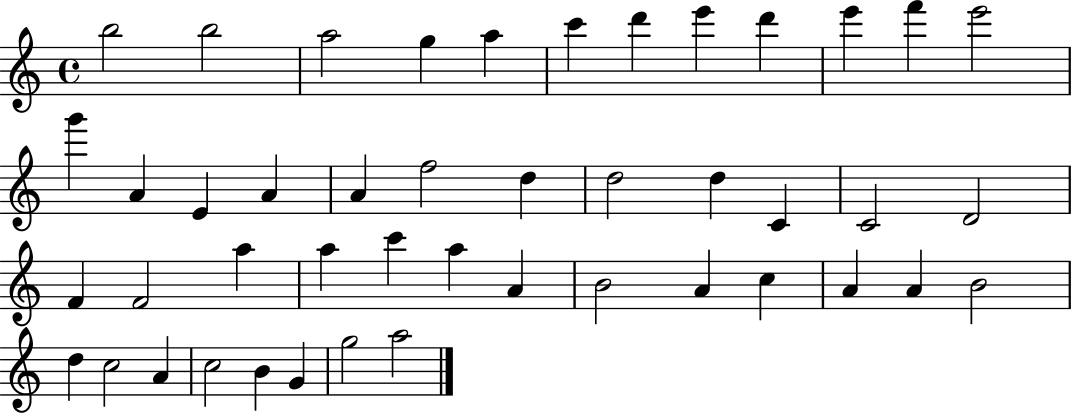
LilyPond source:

{
  \clef treble
  \time 4/4
  \defaultTimeSignature
  \key c \major
  b''2 b''2 | a''2 g''4 a''4 | c'''4 d'''4 e'''4 d'''4 | e'''4 f'''4 e'''2 | \break g'''4 a'4 e'4 a'4 | a'4 f''2 d''4 | d''2 d''4 c'4 | c'2 d'2 | \break f'4 f'2 a''4 | a''4 c'''4 a''4 a'4 | b'2 a'4 c''4 | a'4 a'4 b'2 | \break d''4 c''2 a'4 | c''2 b'4 g'4 | g''2 a''2 | \bar "|."
}